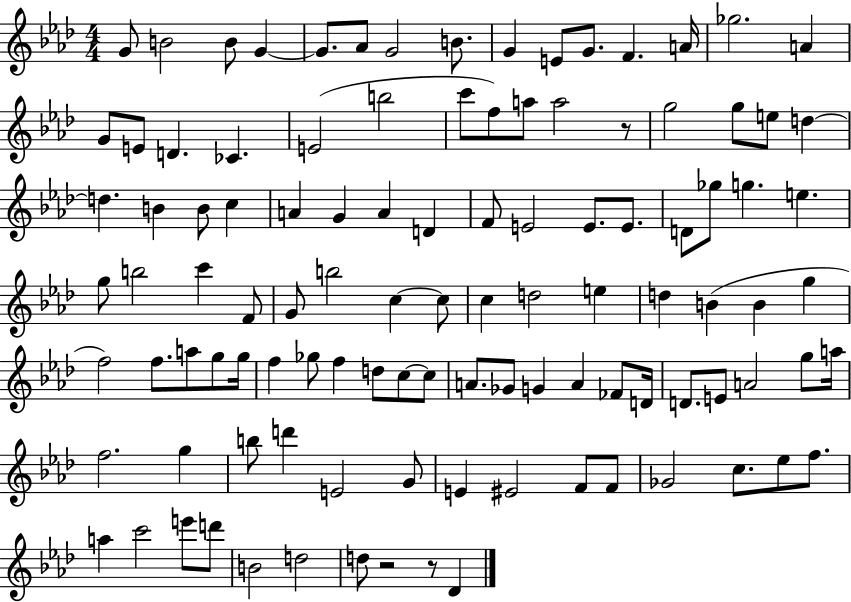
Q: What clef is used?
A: treble